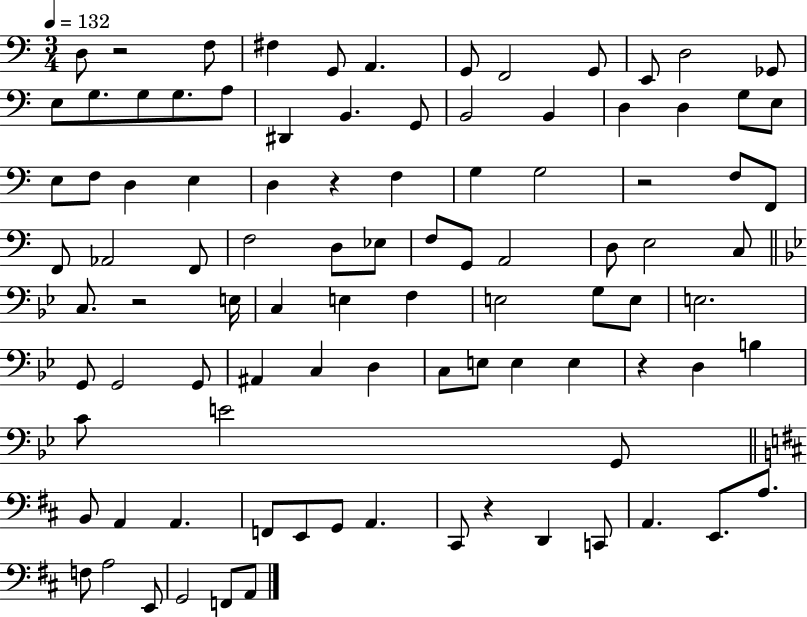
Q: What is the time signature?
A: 3/4